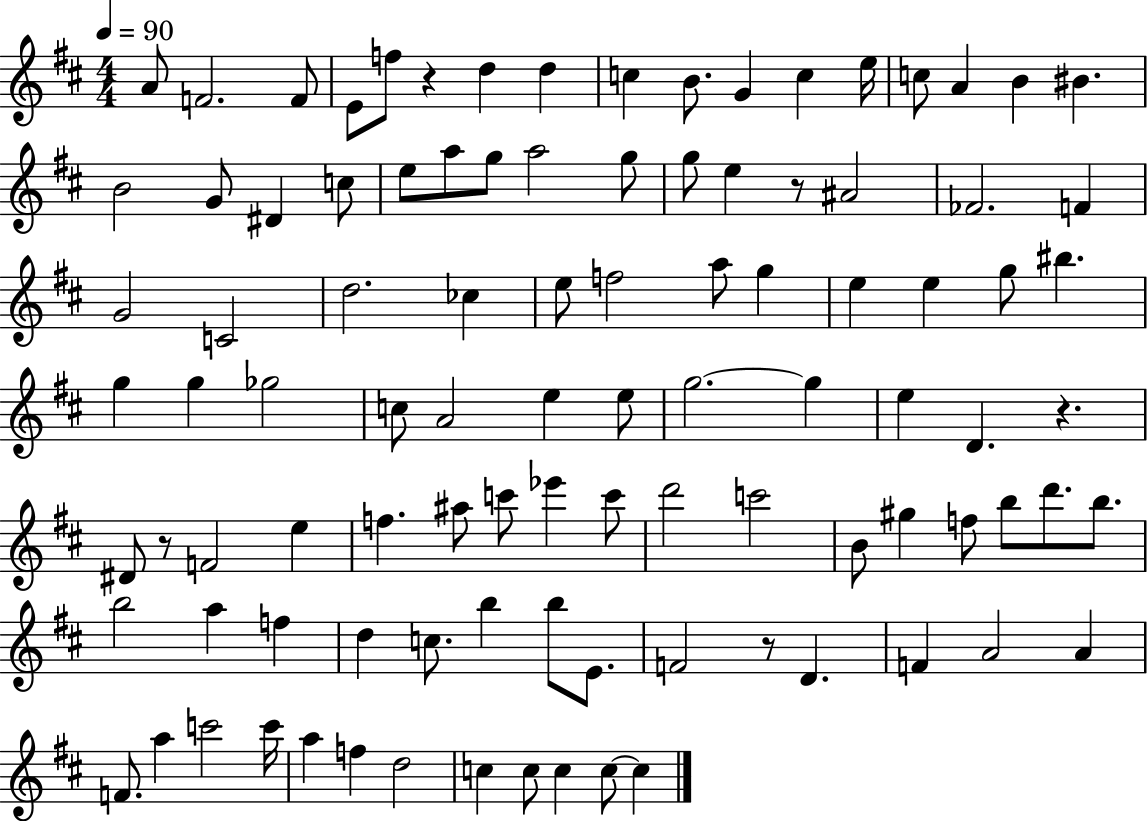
{
  \clef treble
  \numericTimeSignature
  \time 4/4
  \key d \major
  \tempo 4 = 90
  a'8 f'2. f'8 | e'8 f''8 r4 d''4 d''4 | c''4 b'8. g'4 c''4 e''16 | c''8 a'4 b'4 bis'4. | \break b'2 g'8 dis'4 c''8 | e''8 a''8 g''8 a''2 g''8 | g''8 e''4 r8 ais'2 | fes'2. f'4 | \break g'2 c'2 | d''2. ces''4 | e''8 f''2 a''8 g''4 | e''4 e''4 g''8 bis''4. | \break g''4 g''4 ges''2 | c''8 a'2 e''4 e''8 | g''2.~ g''4 | e''4 d'4. r4. | \break dis'8 r8 f'2 e''4 | f''4. ais''8 c'''8 ees'''4 c'''8 | d'''2 c'''2 | b'8 gis''4 f''8 b''8 d'''8. b''8. | \break b''2 a''4 f''4 | d''4 c''8. b''4 b''8 e'8. | f'2 r8 d'4. | f'4 a'2 a'4 | \break f'8. a''4 c'''2 c'''16 | a''4 f''4 d''2 | c''4 c''8 c''4 c''8~ c''4 | \bar "|."
}